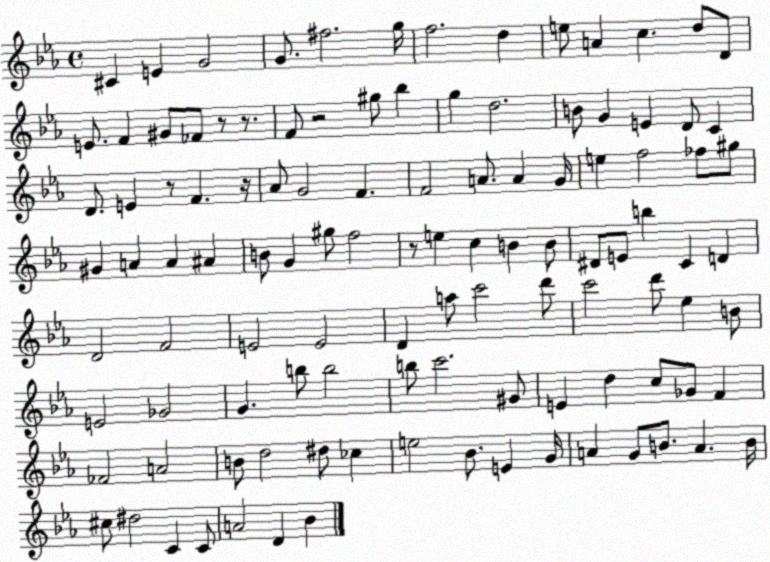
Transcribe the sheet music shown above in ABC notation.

X:1
T:
M:C
L:1/8
K:Eb
^C2 =E2 G4 | G3/2 ^f6 g/2 | f6 d2 | =e =A2 c3 d D |
=E3/2 F2 ^G _F z z3/2 | F z4 ^g b2 | g2 d6 | =B G2 =E2 D C2 |
D3/2 =E2 z F3 z/2 | A G4 F3 | F4 =A3/2 =A2 G/2 | =e2 f4 _f ^g |
^G2 =A2 =A2 ^A2 | =B G2 ^g f4 | z =e2 c2 =B2 =B | ^D =E =b2 C2 =D2 |
D4 F4 | =E4 =E4 | D2 =a c'4 d' | c'4 d' e2 =B |
=E4 _G4 | G3 =b =b4 | =b c'6 ^G | =E2 d2 c _G F2 |
_F4 =A4 | =B d4 ^d _c2 | =e4 B3/2 =E2 G/2 | =A2 G =B3/2 =A3 =B/2 |
^c ^d4 =C2 =C | =A4 D2 B2 |]